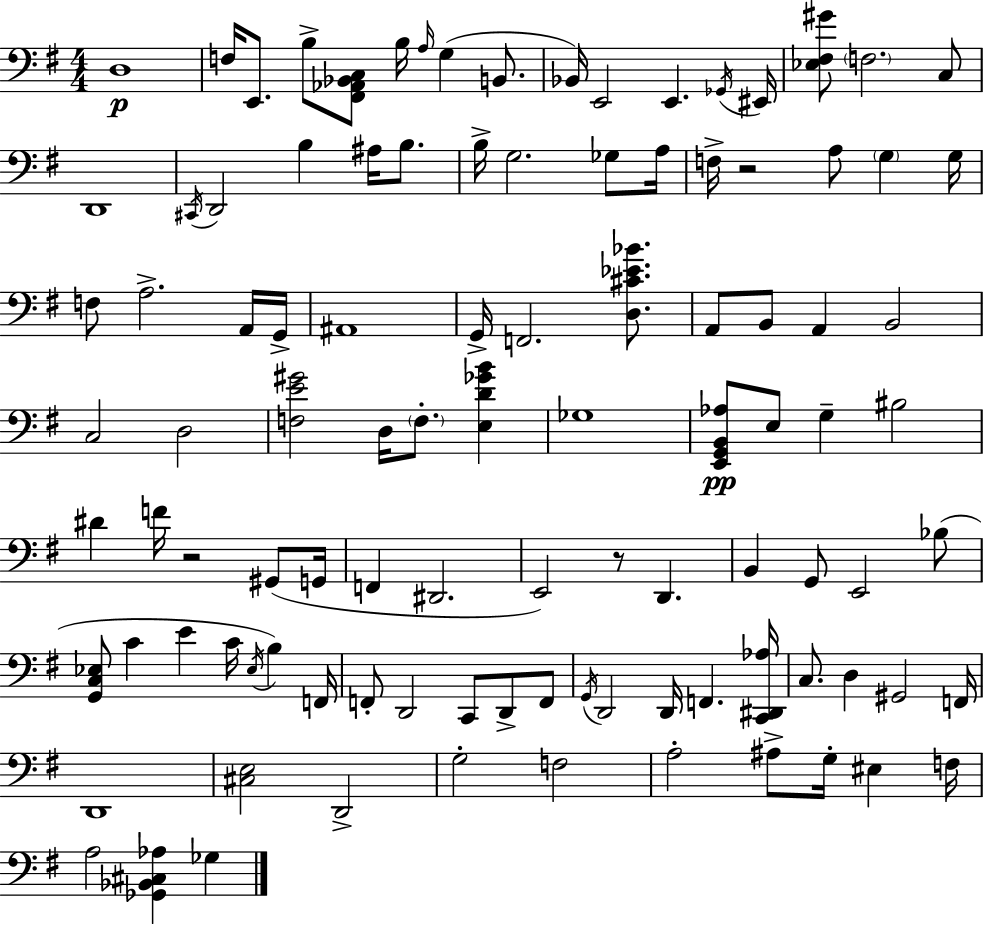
D3/w F3/s E2/e. B3/e [F#2,Ab2,Bb2,C3]/e B3/s {A3/s} G3/q B2/e. Bb2/s E2/h E2/q. {Gb2/s} E#2/s [Eb3,F#3,G#4]/e F3/h. C3/e D2/w {C#2/s} D2/h B3/q A#3/s B3/e. B3/s G3/h. Gb3/e A3/s F3/s R/h A3/e G3/q G3/s F3/e A3/h. A2/s G2/s A#2/w G2/s F2/h. [D3,C#4,Eb4,Bb4]/e. A2/e B2/e A2/q B2/h C3/h D3/h [F3,E4,G#4]/h D3/s F3/e. [E3,D4,Gb4,B4]/q Gb3/w [E2,G2,B2,Ab3]/e E3/e G3/q B#3/h D#4/q F4/s R/h G#2/e G2/s F2/q D#2/h. E2/h R/e D2/q. B2/q G2/e E2/h Bb3/e [G2,C3,Eb3]/e C4/q E4/q C4/s {Eb3/s} B3/q F2/s F2/e D2/h C2/e D2/e F2/e {G2/s} D2/h D2/s F2/q. [C2,D#2,Ab3]/s C3/e. D3/q G#2/h F2/s D2/w [C#3,E3]/h D2/h G3/h F3/h A3/h A#3/e G3/s E#3/q F3/s A3/h [Gb2,Bb2,C#3,Ab3]/q Gb3/q